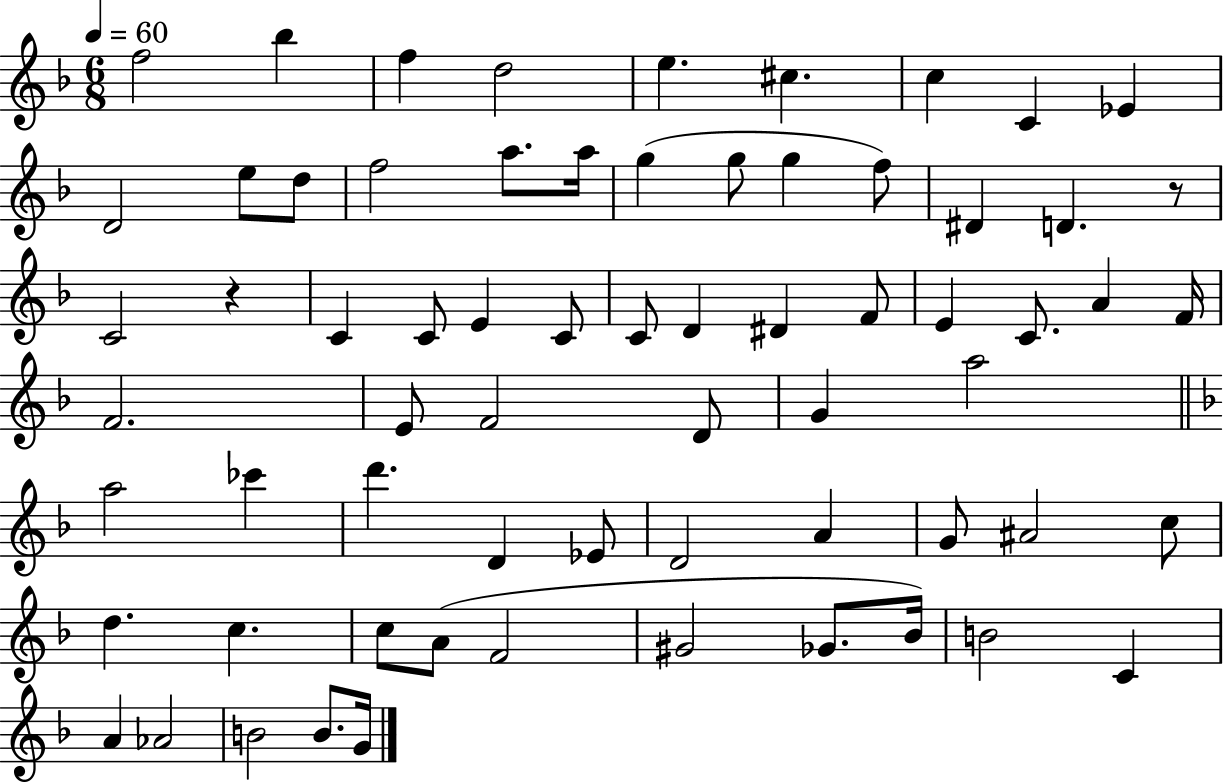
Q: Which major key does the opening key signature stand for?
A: F major